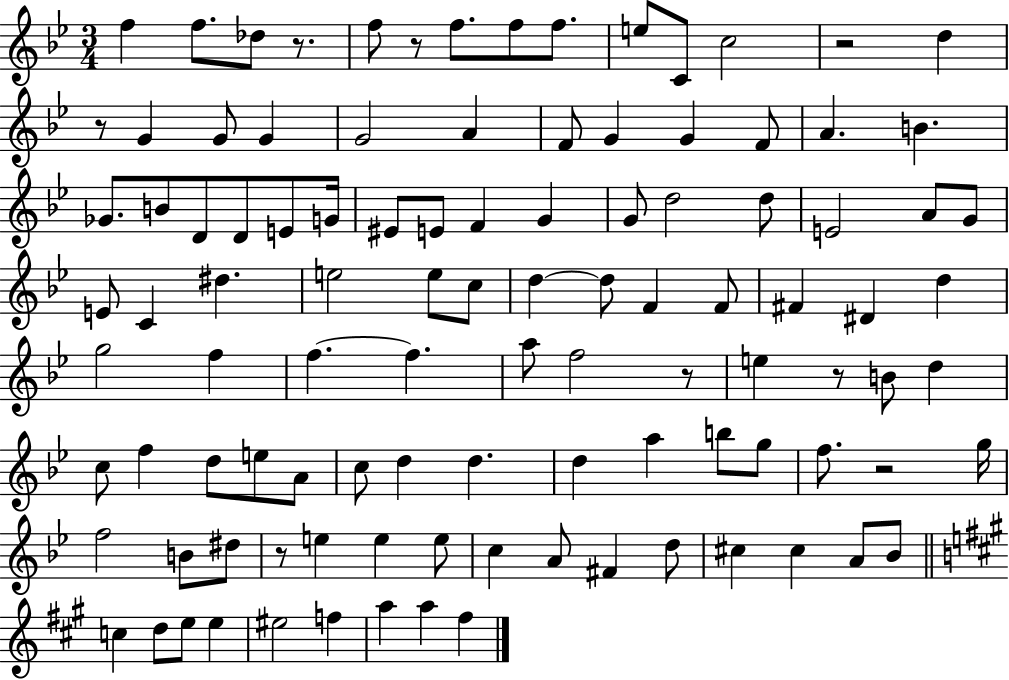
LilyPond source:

{
  \clef treble
  \numericTimeSignature
  \time 3/4
  \key bes \major
  f''4 f''8. des''8 r8. | f''8 r8 f''8. f''8 f''8. | e''8 c'8 c''2 | r2 d''4 | \break r8 g'4 g'8 g'4 | g'2 a'4 | f'8 g'4 g'4 f'8 | a'4. b'4. | \break ges'8. b'8 d'8 d'8 e'8 g'16 | eis'8 e'8 f'4 g'4 | g'8 d''2 d''8 | e'2 a'8 g'8 | \break e'8 c'4 dis''4. | e''2 e''8 c''8 | d''4~ d''8 f'4 f'8 | fis'4 dis'4 d''4 | \break g''2 f''4 | f''4.~ f''4. | a''8 f''2 r8 | e''4 r8 b'8 d''4 | \break c''8 f''4 d''8 e''8 a'8 | c''8 d''4 d''4. | d''4 a''4 b''8 g''8 | f''8. r2 g''16 | \break f''2 b'8 dis''8 | r8 e''4 e''4 e''8 | c''4 a'8 fis'4 d''8 | cis''4 cis''4 a'8 bes'8 | \break \bar "||" \break \key a \major c''4 d''8 e''8 e''4 | eis''2 f''4 | a''4 a''4 fis''4 | \bar "|."
}